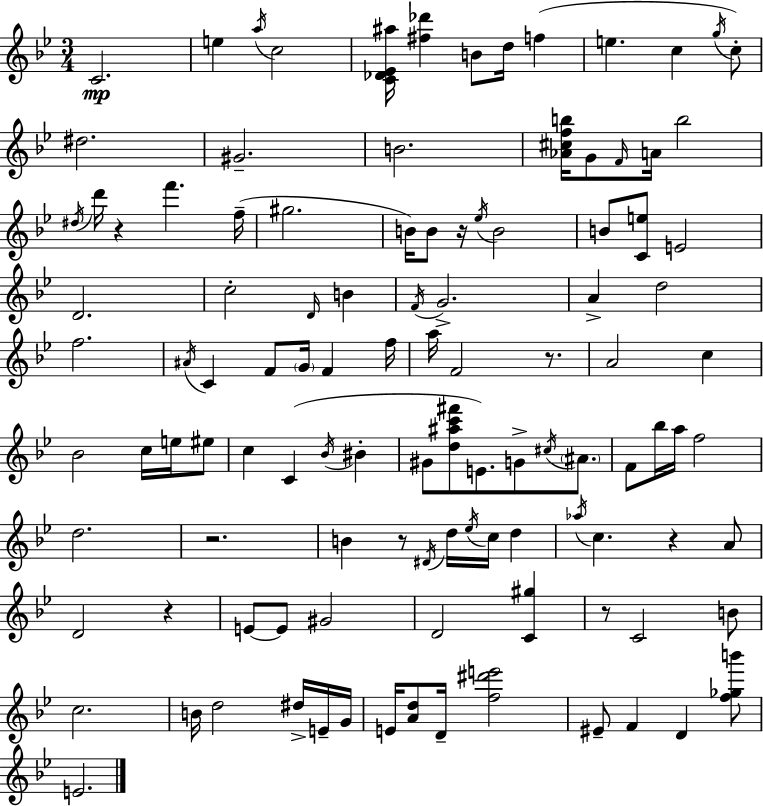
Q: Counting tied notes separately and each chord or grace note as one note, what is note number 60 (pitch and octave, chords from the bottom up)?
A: B#4